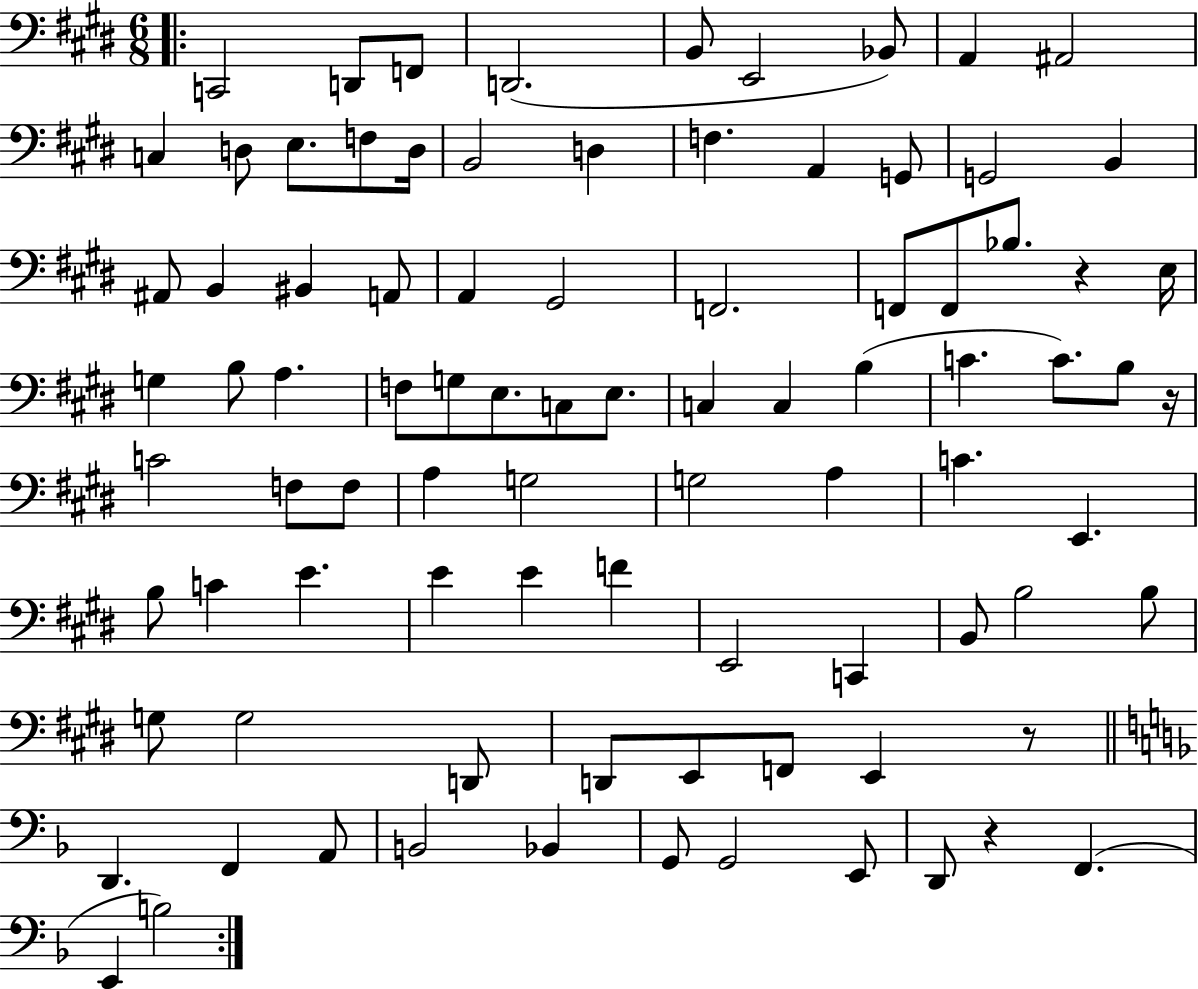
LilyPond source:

{
  \clef bass
  \numericTimeSignature
  \time 6/8
  \key e \major
  \repeat volta 2 { \bar ".|:" c,2 d,8 f,8 | d,2.( | b,8 e,2 bes,8) | a,4 ais,2 | \break c4 d8 e8. f8 d16 | b,2 d4 | f4. a,4 g,8 | g,2 b,4 | \break ais,8 b,4 bis,4 a,8 | a,4 gis,2 | f,2. | f,8 f,8 bes8. r4 e16 | \break g4 b8 a4. | f8 g8 e8. c8 e8. | c4 c4 b4( | c'4. c'8.) b8 r16 | \break c'2 f8 f8 | a4 g2 | g2 a4 | c'4. e,4. | \break b8 c'4 e'4. | e'4 e'4 f'4 | e,2 c,4 | b,8 b2 b8 | \break g8 g2 d,8 | d,8 e,8 f,8 e,4 r8 | \bar "||" \break \key f \major d,4. f,4 a,8 | b,2 bes,4 | g,8 g,2 e,8 | d,8 r4 f,4.( | \break e,4 b2) | }
}